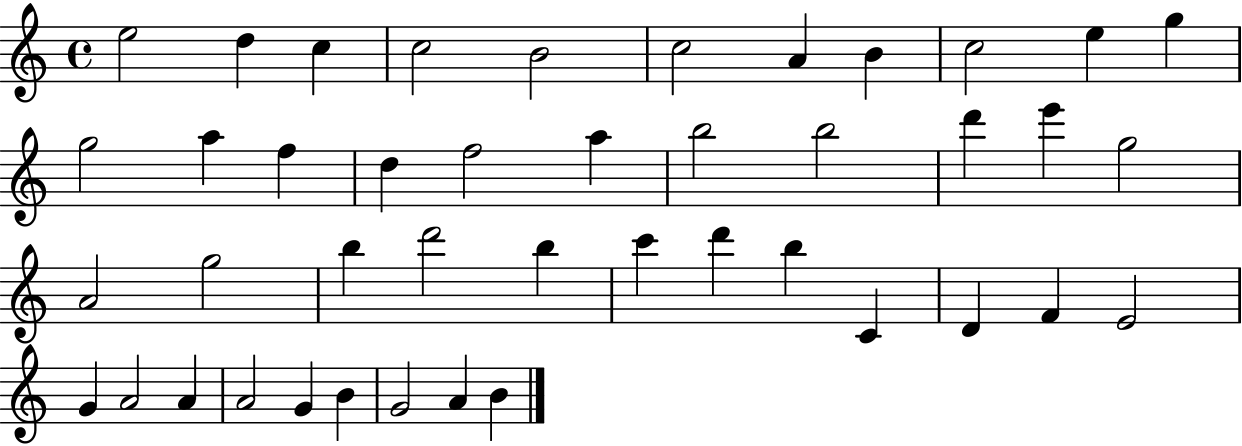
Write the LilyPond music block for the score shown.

{
  \clef treble
  \time 4/4
  \defaultTimeSignature
  \key c \major
  e''2 d''4 c''4 | c''2 b'2 | c''2 a'4 b'4 | c''2 e''4 g''4 | \break g''2 a''4 f''4 | d''4 f''2 a''4 | b''2 b''2 | d'''4 e'''4 g''2 | \break a'2 g''2 | b''4 d'''2 b''4 | c'''4 d'''4 b''4 c'4 | d'4 f'4 e'2 | \break g'4 a'2 a'4 | a'2 g'4 b'4 | g'2 a'4 b'4 | \bar "|."
}